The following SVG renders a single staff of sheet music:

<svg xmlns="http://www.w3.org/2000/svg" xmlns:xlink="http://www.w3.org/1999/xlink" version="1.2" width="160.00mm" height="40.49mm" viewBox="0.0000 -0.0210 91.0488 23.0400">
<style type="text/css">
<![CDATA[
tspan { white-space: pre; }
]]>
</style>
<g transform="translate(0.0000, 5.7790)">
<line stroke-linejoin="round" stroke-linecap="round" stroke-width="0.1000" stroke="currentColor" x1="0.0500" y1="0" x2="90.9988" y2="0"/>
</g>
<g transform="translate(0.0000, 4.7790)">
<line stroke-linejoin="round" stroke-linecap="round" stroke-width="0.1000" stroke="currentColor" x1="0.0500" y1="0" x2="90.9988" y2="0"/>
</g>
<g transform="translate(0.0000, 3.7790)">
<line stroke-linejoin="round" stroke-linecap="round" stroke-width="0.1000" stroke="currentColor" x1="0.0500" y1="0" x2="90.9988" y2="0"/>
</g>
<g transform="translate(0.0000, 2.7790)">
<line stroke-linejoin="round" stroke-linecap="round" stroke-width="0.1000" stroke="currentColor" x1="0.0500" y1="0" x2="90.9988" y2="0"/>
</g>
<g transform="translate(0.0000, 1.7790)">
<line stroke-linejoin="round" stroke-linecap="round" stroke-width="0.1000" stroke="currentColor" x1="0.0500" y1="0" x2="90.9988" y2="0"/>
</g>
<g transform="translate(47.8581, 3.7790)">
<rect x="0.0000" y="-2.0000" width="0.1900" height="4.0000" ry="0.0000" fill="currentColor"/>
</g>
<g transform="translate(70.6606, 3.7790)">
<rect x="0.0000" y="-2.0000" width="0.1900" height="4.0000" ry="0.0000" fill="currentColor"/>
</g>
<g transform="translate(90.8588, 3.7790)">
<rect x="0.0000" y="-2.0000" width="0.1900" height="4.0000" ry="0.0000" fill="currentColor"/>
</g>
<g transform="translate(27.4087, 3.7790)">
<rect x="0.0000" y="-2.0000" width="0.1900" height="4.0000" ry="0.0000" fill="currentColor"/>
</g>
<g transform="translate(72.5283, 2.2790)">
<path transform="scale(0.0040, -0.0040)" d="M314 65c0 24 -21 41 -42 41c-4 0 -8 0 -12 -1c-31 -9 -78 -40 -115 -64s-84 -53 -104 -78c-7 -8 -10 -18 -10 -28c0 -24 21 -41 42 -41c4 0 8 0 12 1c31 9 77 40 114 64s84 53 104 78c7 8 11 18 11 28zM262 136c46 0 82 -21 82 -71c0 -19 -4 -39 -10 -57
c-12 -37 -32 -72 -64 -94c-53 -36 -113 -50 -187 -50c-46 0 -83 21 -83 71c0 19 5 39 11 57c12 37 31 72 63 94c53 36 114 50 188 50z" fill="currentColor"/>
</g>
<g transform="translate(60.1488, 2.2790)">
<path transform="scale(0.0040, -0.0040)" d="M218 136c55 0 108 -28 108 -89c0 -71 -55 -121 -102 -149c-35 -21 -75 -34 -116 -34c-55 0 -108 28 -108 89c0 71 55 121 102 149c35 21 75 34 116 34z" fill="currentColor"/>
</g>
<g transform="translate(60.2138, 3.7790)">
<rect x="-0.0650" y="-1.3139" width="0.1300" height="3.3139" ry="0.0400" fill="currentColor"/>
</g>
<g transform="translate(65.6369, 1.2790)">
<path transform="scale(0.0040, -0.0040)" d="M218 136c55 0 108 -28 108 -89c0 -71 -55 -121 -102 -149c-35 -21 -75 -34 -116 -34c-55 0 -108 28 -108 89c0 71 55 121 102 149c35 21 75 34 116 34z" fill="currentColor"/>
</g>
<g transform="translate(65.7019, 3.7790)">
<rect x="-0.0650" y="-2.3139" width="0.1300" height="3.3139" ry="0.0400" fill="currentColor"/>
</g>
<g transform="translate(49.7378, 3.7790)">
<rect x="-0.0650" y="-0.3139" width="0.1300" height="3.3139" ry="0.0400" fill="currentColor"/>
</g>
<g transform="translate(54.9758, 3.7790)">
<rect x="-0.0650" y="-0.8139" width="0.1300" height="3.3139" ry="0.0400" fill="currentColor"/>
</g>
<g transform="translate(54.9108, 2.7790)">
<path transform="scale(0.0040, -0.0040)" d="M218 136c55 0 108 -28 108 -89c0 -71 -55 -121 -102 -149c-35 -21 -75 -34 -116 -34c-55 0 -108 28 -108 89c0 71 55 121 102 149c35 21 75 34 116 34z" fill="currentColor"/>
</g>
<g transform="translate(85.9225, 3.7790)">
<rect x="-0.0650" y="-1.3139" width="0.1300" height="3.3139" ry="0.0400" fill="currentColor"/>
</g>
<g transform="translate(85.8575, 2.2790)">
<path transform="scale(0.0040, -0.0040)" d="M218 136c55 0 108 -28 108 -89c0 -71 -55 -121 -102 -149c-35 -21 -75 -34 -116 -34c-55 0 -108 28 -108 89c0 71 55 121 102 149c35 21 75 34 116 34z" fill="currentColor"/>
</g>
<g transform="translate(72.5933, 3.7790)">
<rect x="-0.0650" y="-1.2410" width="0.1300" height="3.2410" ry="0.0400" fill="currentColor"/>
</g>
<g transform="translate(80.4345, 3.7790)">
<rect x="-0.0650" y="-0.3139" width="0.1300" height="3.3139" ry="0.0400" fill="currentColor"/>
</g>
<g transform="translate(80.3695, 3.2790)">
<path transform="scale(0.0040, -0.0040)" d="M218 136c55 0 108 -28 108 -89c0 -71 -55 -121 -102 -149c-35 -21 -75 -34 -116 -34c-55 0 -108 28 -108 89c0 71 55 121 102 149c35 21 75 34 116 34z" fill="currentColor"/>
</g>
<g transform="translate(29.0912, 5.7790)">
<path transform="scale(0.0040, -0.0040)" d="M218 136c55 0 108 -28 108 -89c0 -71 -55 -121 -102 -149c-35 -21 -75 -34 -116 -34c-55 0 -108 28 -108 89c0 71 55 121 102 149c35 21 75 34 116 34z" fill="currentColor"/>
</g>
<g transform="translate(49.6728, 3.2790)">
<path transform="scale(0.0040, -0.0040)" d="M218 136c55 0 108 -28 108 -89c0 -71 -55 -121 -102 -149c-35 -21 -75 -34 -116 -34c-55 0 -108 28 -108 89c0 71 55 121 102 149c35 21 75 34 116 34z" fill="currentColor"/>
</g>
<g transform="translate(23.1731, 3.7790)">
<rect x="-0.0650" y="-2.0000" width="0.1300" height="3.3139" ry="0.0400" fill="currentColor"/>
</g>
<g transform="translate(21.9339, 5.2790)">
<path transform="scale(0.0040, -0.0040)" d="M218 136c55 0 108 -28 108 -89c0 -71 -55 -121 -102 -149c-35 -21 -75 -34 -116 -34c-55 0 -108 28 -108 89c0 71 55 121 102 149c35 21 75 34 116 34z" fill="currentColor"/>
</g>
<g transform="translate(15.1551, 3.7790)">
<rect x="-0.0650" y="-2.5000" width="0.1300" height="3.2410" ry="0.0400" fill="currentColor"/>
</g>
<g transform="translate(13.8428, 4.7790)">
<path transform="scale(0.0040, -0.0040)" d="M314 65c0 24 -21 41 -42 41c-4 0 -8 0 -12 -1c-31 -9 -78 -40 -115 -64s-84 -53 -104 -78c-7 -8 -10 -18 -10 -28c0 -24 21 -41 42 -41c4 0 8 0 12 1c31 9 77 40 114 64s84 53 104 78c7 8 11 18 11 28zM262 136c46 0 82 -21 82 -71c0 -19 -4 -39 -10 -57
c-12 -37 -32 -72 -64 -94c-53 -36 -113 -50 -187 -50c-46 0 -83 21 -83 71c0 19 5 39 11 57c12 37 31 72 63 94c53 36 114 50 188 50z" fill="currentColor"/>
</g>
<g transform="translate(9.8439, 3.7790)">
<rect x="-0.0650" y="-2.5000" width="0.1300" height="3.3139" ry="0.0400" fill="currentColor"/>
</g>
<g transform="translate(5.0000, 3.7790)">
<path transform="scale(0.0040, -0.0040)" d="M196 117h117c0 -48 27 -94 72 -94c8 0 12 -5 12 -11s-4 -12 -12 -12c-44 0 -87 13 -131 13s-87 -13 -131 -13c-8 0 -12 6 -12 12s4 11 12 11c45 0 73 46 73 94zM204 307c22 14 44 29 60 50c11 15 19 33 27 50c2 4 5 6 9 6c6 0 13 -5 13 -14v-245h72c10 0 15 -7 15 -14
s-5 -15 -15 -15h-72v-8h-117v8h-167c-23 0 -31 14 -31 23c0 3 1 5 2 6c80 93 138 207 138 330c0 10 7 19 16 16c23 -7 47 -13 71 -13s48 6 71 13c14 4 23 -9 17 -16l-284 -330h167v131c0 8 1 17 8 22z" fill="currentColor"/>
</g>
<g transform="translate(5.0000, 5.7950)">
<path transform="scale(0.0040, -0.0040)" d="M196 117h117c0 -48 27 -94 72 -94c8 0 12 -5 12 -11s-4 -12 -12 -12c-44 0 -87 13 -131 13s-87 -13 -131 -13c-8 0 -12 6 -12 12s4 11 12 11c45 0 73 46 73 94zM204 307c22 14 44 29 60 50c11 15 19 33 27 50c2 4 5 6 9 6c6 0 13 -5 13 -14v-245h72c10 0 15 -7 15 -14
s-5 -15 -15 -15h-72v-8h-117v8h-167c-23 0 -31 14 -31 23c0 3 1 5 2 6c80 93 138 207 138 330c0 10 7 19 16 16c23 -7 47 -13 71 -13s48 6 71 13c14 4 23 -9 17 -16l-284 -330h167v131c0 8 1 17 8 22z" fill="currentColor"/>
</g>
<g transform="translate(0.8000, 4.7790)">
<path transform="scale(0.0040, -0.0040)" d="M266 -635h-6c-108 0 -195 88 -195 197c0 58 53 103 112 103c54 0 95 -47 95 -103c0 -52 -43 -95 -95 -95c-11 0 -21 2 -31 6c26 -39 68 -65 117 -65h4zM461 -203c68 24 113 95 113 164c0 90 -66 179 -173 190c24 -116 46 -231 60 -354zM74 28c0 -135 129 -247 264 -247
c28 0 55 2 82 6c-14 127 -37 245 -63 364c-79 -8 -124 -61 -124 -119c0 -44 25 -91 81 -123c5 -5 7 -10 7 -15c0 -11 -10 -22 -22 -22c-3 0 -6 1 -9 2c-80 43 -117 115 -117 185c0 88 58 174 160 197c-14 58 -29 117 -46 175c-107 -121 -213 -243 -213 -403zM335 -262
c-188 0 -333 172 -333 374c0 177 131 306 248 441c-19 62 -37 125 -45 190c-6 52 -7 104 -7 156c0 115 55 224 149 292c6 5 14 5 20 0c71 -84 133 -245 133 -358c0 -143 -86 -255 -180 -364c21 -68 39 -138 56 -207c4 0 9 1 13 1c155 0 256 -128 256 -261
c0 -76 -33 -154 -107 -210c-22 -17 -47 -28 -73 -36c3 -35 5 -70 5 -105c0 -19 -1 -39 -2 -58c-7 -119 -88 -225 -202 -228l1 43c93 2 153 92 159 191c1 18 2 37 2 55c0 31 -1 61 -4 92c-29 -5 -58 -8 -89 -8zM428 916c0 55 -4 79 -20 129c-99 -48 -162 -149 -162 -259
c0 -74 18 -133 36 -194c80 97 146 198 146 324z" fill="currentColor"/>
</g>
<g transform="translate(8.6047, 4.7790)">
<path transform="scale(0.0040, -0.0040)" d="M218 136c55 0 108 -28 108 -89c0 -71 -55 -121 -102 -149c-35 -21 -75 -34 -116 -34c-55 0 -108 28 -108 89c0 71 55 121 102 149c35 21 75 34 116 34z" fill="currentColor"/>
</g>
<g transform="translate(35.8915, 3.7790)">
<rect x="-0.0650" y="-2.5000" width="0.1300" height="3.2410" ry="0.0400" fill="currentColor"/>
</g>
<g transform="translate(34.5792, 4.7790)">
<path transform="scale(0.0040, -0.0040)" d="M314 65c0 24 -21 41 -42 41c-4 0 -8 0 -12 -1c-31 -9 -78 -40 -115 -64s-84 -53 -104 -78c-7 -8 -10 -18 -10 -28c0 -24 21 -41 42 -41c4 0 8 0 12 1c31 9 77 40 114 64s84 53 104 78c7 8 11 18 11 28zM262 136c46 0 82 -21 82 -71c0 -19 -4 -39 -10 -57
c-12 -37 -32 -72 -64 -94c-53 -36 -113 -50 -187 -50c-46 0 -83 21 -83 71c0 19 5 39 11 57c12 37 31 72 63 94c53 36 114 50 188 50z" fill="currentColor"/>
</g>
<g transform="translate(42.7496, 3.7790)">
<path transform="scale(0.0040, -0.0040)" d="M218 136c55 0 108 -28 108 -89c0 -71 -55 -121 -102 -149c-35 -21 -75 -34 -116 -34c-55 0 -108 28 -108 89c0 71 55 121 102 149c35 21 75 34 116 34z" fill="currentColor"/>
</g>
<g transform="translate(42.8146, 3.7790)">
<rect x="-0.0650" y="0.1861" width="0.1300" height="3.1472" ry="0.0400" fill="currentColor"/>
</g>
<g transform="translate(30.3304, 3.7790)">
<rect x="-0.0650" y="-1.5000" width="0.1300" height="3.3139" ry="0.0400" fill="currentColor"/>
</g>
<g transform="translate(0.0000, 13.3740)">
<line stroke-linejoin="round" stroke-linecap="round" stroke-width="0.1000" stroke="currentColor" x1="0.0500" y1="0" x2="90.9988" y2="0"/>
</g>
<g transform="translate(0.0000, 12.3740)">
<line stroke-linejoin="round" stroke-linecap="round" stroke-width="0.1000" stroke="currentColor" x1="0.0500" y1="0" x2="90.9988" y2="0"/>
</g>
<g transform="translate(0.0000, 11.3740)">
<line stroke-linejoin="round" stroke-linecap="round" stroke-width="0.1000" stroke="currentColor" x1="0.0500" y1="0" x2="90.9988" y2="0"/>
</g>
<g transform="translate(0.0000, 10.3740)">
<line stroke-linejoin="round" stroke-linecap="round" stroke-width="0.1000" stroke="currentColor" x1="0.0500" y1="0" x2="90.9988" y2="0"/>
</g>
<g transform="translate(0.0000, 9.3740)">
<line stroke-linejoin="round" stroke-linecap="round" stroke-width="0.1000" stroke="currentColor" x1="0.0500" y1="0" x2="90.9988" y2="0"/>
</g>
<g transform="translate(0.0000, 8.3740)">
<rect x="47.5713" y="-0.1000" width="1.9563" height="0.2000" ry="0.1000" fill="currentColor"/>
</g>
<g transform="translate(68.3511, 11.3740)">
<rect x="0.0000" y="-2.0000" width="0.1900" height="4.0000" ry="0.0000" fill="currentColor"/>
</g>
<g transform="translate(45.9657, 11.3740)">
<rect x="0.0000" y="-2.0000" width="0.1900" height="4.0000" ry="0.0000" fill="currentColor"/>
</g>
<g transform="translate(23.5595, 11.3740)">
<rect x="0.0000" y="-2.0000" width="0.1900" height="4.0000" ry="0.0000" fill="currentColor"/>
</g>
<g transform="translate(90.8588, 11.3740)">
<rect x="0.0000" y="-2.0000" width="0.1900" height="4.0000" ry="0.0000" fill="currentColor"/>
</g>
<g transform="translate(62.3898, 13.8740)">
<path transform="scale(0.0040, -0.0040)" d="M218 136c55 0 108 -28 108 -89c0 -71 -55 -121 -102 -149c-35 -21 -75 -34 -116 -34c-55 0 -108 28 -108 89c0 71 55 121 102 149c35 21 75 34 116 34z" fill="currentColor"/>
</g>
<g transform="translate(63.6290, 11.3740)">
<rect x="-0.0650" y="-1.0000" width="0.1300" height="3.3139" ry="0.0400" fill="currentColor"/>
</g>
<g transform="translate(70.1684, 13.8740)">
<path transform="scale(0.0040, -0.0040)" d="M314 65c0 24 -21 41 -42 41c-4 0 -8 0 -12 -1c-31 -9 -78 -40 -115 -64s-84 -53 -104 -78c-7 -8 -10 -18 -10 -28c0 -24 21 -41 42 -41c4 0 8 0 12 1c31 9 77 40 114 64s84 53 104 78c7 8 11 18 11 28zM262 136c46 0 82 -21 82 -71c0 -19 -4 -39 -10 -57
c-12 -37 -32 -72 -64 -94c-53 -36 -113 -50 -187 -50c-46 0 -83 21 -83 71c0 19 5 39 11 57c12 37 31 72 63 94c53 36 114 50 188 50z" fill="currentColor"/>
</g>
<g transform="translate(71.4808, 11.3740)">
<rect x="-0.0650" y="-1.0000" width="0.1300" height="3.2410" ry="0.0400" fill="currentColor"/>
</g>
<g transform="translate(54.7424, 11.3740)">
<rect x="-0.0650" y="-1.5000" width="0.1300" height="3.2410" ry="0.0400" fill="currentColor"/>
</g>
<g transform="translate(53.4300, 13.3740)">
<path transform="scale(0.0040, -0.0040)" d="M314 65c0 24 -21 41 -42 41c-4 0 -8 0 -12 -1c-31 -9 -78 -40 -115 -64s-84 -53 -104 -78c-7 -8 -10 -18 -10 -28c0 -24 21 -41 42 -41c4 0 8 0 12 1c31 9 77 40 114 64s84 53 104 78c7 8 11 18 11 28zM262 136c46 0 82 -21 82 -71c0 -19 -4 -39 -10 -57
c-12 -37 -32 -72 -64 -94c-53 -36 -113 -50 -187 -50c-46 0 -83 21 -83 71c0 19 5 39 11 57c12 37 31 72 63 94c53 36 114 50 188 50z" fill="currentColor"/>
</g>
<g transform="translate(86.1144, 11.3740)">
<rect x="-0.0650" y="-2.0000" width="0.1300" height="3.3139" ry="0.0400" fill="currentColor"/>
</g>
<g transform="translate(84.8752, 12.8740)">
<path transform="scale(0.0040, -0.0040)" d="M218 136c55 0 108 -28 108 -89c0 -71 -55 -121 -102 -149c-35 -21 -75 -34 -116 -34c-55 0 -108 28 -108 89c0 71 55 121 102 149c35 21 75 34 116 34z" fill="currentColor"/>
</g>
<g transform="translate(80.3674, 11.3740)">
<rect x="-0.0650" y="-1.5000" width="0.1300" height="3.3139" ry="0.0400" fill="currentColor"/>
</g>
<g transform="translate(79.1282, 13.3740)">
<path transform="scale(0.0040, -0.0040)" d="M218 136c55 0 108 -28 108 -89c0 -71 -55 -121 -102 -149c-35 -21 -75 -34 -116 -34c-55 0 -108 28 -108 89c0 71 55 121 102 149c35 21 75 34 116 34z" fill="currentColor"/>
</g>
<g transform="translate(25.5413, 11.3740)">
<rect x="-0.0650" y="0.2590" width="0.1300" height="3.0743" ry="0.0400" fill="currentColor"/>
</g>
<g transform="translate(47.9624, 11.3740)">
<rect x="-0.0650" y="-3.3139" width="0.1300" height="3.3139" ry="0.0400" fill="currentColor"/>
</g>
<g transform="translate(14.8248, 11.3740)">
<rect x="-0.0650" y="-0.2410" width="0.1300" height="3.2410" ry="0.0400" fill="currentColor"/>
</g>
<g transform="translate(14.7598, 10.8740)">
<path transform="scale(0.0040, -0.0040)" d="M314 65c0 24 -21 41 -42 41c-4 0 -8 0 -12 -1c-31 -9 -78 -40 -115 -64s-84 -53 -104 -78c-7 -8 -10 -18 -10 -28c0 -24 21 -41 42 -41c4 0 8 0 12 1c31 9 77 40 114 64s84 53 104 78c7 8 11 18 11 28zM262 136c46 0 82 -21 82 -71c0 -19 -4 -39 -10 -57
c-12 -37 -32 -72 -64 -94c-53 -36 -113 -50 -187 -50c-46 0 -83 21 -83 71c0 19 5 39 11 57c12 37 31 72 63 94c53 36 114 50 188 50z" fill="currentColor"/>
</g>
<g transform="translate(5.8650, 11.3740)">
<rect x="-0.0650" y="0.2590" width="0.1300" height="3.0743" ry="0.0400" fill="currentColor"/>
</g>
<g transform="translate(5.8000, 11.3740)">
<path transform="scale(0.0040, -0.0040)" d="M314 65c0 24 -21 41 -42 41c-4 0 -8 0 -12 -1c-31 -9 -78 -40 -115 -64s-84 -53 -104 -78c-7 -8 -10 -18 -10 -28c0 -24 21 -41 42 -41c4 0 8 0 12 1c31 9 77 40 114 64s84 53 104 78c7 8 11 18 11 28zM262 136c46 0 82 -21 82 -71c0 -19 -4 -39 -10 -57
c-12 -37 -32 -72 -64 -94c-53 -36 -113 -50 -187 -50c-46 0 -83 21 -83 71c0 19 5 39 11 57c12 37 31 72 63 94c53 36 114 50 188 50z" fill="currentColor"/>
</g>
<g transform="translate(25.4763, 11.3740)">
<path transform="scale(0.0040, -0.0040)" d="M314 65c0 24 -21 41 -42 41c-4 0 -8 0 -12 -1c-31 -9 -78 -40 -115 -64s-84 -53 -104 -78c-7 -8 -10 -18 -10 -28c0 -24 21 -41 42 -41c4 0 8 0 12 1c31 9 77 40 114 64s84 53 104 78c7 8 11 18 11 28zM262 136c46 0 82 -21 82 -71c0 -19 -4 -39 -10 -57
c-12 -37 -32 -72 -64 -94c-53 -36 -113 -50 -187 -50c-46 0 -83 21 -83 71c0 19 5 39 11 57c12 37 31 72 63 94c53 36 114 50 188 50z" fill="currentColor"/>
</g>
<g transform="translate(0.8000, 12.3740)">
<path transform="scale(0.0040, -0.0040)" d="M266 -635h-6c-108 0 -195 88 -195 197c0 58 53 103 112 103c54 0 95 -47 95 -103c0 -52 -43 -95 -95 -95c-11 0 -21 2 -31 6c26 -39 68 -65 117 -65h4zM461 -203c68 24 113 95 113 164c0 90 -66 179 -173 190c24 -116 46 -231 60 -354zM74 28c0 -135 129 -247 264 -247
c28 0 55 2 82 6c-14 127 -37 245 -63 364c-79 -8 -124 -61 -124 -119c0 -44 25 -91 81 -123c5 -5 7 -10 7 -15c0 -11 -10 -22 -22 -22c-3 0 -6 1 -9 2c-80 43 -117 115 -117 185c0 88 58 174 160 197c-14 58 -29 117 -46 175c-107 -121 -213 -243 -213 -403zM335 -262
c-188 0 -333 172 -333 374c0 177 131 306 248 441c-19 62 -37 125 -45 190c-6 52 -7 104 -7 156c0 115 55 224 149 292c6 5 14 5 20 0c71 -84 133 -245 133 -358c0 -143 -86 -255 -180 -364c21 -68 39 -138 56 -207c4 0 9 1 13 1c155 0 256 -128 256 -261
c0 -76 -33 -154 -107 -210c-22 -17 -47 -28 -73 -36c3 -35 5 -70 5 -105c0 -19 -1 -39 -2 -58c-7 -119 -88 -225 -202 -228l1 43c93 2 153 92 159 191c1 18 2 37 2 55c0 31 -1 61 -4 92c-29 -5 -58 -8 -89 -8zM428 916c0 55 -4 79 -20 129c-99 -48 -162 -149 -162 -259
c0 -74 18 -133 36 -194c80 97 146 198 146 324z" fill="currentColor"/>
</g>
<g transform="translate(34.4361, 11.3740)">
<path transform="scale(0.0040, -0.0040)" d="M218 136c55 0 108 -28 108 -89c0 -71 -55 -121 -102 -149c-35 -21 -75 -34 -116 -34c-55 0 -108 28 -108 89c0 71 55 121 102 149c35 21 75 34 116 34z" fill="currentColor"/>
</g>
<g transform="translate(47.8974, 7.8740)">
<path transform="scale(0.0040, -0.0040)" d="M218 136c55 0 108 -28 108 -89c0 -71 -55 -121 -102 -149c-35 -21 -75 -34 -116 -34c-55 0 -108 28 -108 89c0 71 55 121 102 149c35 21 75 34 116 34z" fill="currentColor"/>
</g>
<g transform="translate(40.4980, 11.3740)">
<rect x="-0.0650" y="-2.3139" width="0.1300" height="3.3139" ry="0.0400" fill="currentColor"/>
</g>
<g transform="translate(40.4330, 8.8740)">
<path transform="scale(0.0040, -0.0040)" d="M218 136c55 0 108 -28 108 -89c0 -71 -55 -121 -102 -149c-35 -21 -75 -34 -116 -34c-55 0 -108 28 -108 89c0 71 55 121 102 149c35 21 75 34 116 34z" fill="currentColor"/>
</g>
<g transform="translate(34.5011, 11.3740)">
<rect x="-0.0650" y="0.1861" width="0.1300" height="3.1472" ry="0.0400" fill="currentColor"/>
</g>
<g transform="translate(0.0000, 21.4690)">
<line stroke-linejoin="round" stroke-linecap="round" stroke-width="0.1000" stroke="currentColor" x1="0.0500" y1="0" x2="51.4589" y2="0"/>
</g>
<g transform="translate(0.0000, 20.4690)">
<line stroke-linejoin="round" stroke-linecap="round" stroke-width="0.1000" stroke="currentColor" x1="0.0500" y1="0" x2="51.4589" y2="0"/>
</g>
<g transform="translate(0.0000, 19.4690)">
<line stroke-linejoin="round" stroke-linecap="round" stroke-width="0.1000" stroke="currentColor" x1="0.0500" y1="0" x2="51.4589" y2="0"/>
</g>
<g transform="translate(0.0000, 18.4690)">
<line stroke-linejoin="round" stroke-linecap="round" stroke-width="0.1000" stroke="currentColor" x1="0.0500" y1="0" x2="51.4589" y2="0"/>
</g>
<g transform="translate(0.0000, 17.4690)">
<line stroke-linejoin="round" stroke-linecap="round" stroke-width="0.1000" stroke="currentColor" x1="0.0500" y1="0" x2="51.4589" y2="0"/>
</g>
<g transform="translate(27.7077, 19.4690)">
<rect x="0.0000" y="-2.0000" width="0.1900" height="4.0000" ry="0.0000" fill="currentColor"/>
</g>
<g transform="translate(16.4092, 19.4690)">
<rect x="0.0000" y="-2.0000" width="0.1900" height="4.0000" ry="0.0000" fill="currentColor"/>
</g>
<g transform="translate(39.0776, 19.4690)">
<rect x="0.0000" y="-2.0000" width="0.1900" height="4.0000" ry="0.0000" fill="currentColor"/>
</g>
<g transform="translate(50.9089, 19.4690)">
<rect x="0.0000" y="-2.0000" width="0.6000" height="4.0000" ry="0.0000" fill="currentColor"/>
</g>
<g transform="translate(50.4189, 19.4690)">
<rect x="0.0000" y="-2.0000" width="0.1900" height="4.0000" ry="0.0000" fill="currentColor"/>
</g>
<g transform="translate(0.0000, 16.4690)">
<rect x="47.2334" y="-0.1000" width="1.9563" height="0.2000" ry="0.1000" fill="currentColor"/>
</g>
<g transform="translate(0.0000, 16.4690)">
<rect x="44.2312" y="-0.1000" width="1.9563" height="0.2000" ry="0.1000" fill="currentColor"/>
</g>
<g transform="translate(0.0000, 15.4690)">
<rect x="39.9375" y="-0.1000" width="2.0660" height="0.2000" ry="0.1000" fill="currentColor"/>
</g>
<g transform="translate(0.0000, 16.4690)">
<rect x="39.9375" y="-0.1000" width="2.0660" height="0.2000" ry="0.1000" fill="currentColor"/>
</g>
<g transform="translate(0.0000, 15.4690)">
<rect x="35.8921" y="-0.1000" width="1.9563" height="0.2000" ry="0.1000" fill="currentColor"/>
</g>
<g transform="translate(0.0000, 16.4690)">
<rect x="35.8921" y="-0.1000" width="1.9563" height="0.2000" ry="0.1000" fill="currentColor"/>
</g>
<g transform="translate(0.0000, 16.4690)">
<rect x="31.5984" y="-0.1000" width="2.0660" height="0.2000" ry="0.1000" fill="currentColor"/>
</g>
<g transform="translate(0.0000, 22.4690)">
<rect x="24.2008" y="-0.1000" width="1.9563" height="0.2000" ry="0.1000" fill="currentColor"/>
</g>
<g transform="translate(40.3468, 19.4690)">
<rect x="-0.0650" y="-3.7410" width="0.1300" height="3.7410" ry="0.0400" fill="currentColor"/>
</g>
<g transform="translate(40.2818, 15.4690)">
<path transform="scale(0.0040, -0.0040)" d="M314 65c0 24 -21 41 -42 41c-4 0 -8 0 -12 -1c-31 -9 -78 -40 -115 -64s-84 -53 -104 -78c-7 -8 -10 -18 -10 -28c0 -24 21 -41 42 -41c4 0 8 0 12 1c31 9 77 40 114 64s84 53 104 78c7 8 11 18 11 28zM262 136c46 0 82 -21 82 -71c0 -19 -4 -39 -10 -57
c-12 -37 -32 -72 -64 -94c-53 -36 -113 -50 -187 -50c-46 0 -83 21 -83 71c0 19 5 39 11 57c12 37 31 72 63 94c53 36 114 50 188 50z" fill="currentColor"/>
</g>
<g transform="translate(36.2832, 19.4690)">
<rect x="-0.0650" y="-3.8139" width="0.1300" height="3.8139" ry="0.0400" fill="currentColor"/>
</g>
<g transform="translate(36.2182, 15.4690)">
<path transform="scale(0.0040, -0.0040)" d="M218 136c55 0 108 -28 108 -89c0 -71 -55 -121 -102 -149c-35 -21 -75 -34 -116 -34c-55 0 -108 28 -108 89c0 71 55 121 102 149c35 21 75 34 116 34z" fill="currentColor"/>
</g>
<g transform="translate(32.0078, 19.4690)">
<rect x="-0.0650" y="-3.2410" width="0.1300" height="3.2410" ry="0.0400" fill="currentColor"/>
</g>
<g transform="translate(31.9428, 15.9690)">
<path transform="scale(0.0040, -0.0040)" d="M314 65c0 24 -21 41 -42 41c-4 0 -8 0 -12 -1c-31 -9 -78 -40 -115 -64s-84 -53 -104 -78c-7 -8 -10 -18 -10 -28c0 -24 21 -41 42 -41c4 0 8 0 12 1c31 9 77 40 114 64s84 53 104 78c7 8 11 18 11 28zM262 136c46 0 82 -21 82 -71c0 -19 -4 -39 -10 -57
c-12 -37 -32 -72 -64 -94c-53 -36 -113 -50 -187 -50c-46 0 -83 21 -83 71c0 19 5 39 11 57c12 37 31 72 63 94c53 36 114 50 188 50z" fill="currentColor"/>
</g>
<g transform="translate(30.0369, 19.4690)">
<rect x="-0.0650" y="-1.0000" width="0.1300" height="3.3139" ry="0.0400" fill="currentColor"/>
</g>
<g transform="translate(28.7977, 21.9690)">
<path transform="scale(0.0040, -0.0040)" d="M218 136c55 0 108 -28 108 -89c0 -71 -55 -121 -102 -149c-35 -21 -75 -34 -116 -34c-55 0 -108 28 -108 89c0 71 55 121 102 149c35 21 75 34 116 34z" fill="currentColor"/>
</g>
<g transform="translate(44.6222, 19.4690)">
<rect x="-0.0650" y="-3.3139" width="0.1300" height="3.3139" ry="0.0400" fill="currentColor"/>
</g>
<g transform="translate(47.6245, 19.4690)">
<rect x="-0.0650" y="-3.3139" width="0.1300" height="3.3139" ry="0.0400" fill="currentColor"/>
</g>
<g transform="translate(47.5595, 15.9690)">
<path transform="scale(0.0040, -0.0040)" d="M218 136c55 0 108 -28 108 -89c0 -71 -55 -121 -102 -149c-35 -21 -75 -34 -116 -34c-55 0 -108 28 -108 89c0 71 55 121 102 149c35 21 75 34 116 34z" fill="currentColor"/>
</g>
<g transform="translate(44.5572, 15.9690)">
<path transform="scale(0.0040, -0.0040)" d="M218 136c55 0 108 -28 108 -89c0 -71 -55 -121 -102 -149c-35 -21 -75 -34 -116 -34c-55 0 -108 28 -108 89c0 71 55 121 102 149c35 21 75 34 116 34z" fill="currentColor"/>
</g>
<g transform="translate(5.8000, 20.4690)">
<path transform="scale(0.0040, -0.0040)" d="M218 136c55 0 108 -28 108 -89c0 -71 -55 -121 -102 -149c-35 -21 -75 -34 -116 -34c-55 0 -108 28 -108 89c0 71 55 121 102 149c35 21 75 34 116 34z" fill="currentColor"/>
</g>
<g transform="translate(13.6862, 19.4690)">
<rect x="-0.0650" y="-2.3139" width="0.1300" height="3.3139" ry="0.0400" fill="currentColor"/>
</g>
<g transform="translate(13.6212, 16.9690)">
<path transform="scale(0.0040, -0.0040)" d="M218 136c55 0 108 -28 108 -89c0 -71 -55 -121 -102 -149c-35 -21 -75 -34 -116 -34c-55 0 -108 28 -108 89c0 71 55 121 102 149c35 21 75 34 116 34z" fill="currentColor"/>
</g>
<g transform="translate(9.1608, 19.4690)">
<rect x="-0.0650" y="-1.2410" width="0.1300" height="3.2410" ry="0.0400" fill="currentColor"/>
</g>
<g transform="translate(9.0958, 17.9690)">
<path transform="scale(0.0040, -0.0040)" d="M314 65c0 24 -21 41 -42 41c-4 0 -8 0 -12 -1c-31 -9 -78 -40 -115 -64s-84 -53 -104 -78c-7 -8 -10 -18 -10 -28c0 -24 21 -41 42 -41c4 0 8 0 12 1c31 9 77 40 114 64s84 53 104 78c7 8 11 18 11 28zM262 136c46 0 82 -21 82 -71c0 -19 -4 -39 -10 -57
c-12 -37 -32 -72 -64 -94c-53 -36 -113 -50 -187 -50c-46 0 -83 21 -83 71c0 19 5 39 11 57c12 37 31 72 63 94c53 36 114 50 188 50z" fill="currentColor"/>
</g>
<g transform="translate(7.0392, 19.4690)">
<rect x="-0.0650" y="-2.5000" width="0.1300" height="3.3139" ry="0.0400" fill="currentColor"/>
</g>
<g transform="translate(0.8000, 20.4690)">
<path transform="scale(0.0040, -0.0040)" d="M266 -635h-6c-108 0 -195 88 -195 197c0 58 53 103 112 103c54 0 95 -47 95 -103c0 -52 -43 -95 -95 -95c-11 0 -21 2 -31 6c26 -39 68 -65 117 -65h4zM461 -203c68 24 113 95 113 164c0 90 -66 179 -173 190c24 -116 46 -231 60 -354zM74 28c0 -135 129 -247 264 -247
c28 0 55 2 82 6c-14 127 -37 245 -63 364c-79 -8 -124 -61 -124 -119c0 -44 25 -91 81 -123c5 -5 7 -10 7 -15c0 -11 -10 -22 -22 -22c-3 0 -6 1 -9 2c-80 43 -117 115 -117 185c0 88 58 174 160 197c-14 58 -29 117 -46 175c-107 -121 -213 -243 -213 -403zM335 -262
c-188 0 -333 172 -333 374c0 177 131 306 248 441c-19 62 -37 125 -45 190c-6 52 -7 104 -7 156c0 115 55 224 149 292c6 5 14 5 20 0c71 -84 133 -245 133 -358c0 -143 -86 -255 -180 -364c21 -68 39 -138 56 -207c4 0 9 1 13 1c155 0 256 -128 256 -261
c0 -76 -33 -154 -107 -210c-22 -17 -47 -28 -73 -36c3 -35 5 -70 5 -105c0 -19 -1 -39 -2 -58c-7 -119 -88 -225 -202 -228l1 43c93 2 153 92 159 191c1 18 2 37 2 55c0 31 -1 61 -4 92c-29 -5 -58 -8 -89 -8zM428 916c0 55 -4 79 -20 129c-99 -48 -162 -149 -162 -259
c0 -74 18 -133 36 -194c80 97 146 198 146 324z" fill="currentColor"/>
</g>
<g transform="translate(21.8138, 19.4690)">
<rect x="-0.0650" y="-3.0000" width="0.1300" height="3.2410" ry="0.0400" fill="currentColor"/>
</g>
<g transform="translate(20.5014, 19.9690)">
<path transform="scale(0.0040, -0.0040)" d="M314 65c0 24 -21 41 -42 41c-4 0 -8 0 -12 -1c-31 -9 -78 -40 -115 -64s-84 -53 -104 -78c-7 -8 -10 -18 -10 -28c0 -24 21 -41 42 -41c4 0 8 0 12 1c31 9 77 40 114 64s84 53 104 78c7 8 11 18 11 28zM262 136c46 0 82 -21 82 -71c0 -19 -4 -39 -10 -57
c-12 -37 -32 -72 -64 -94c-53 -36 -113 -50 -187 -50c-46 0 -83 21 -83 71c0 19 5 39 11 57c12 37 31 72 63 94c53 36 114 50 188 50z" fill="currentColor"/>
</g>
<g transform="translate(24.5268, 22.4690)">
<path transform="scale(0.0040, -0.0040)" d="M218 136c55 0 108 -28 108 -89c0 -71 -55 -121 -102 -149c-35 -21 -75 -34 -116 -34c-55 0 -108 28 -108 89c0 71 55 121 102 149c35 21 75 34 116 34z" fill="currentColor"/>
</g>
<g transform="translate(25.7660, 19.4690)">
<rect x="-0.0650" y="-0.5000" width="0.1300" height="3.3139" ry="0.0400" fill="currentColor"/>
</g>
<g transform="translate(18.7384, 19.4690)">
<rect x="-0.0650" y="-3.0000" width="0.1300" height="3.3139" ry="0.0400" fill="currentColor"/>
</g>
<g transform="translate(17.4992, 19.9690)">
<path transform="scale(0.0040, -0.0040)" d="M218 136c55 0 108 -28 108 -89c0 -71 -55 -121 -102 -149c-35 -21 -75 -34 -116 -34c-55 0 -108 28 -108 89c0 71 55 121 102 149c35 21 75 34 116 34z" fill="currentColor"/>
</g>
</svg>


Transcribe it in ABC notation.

X:1
T:
M:4/4
L:1/8
K:C
G2 G4 F2 | E2 G4 B2 | c2 d2 e2 g2 | e4 c2 e2 |
B4 c4 | B4 B2 g2 | b2 E4 D2 | D4 E2 F2 |
G2 e4 g2 | A2 A4 C2 | D2 b4 c'2 | c'4 b2 b2 |]